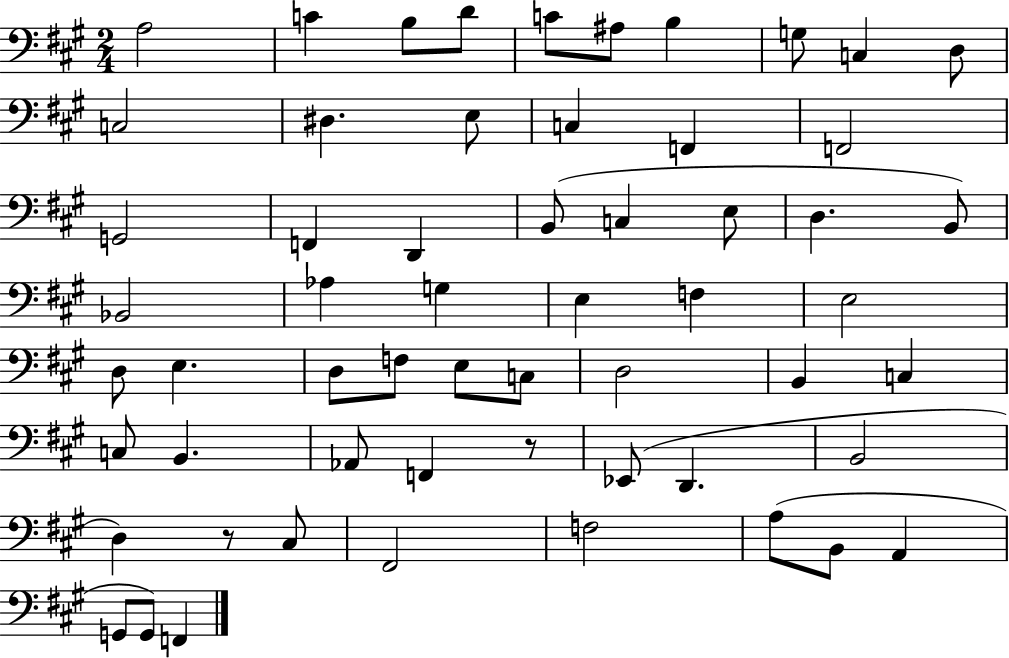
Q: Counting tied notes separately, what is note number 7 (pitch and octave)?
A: B3